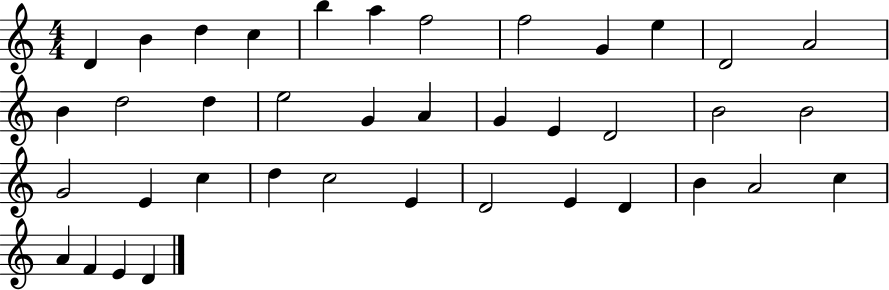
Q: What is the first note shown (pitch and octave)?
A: D4